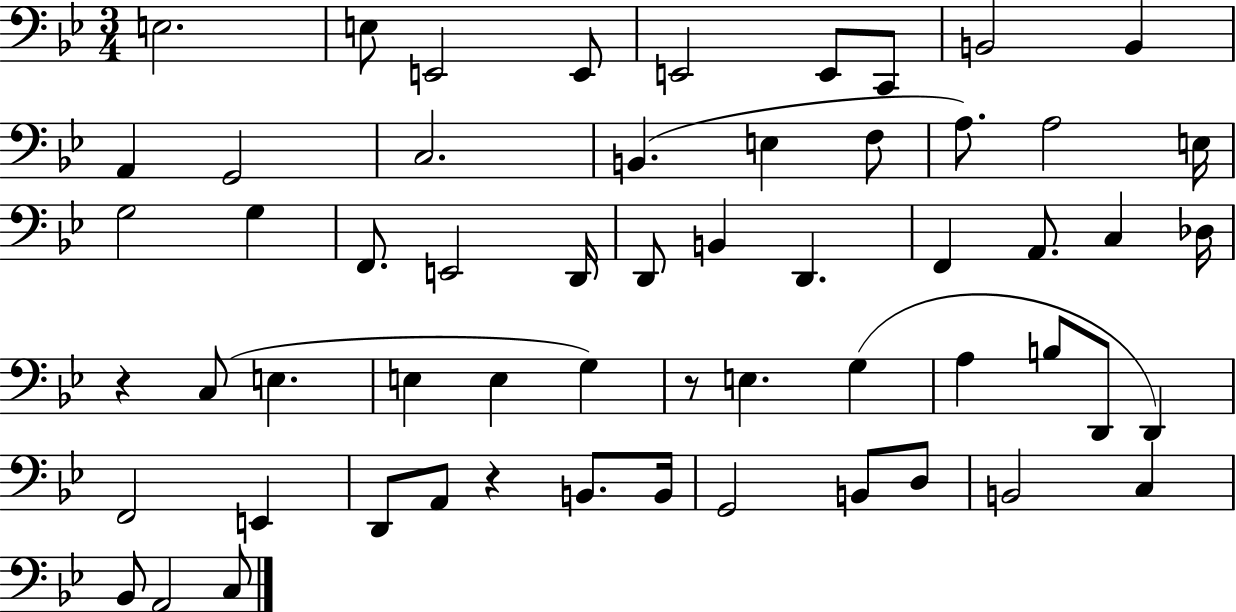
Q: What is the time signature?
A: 3/4